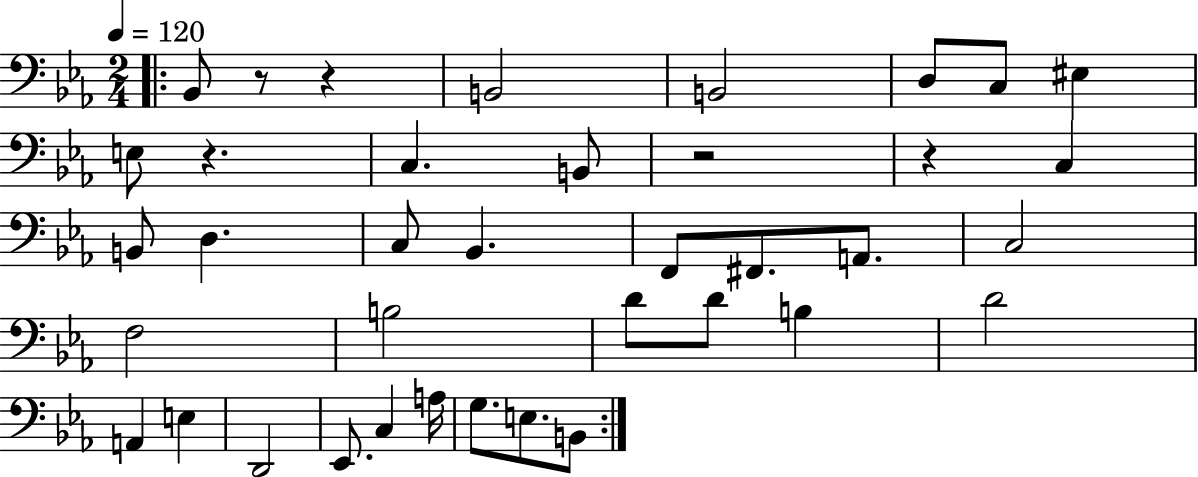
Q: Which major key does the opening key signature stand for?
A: Eb major